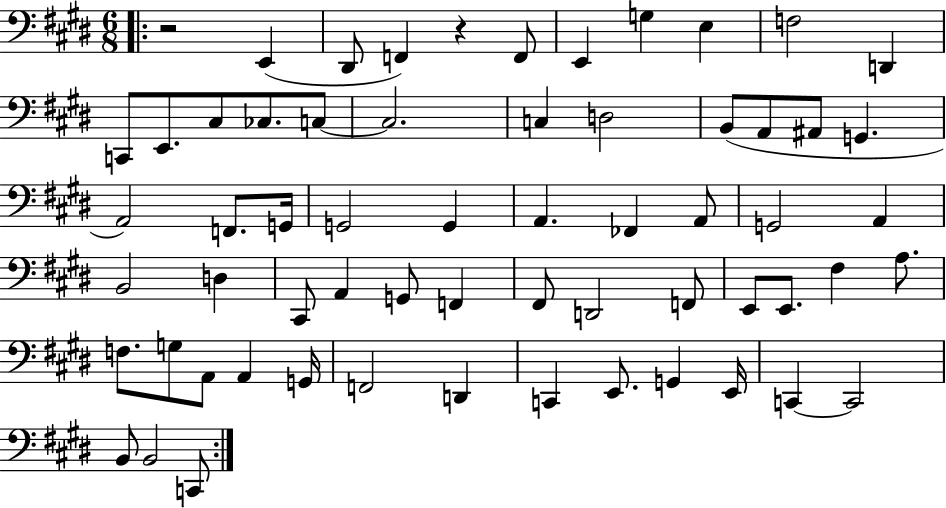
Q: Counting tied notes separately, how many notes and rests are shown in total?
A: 62